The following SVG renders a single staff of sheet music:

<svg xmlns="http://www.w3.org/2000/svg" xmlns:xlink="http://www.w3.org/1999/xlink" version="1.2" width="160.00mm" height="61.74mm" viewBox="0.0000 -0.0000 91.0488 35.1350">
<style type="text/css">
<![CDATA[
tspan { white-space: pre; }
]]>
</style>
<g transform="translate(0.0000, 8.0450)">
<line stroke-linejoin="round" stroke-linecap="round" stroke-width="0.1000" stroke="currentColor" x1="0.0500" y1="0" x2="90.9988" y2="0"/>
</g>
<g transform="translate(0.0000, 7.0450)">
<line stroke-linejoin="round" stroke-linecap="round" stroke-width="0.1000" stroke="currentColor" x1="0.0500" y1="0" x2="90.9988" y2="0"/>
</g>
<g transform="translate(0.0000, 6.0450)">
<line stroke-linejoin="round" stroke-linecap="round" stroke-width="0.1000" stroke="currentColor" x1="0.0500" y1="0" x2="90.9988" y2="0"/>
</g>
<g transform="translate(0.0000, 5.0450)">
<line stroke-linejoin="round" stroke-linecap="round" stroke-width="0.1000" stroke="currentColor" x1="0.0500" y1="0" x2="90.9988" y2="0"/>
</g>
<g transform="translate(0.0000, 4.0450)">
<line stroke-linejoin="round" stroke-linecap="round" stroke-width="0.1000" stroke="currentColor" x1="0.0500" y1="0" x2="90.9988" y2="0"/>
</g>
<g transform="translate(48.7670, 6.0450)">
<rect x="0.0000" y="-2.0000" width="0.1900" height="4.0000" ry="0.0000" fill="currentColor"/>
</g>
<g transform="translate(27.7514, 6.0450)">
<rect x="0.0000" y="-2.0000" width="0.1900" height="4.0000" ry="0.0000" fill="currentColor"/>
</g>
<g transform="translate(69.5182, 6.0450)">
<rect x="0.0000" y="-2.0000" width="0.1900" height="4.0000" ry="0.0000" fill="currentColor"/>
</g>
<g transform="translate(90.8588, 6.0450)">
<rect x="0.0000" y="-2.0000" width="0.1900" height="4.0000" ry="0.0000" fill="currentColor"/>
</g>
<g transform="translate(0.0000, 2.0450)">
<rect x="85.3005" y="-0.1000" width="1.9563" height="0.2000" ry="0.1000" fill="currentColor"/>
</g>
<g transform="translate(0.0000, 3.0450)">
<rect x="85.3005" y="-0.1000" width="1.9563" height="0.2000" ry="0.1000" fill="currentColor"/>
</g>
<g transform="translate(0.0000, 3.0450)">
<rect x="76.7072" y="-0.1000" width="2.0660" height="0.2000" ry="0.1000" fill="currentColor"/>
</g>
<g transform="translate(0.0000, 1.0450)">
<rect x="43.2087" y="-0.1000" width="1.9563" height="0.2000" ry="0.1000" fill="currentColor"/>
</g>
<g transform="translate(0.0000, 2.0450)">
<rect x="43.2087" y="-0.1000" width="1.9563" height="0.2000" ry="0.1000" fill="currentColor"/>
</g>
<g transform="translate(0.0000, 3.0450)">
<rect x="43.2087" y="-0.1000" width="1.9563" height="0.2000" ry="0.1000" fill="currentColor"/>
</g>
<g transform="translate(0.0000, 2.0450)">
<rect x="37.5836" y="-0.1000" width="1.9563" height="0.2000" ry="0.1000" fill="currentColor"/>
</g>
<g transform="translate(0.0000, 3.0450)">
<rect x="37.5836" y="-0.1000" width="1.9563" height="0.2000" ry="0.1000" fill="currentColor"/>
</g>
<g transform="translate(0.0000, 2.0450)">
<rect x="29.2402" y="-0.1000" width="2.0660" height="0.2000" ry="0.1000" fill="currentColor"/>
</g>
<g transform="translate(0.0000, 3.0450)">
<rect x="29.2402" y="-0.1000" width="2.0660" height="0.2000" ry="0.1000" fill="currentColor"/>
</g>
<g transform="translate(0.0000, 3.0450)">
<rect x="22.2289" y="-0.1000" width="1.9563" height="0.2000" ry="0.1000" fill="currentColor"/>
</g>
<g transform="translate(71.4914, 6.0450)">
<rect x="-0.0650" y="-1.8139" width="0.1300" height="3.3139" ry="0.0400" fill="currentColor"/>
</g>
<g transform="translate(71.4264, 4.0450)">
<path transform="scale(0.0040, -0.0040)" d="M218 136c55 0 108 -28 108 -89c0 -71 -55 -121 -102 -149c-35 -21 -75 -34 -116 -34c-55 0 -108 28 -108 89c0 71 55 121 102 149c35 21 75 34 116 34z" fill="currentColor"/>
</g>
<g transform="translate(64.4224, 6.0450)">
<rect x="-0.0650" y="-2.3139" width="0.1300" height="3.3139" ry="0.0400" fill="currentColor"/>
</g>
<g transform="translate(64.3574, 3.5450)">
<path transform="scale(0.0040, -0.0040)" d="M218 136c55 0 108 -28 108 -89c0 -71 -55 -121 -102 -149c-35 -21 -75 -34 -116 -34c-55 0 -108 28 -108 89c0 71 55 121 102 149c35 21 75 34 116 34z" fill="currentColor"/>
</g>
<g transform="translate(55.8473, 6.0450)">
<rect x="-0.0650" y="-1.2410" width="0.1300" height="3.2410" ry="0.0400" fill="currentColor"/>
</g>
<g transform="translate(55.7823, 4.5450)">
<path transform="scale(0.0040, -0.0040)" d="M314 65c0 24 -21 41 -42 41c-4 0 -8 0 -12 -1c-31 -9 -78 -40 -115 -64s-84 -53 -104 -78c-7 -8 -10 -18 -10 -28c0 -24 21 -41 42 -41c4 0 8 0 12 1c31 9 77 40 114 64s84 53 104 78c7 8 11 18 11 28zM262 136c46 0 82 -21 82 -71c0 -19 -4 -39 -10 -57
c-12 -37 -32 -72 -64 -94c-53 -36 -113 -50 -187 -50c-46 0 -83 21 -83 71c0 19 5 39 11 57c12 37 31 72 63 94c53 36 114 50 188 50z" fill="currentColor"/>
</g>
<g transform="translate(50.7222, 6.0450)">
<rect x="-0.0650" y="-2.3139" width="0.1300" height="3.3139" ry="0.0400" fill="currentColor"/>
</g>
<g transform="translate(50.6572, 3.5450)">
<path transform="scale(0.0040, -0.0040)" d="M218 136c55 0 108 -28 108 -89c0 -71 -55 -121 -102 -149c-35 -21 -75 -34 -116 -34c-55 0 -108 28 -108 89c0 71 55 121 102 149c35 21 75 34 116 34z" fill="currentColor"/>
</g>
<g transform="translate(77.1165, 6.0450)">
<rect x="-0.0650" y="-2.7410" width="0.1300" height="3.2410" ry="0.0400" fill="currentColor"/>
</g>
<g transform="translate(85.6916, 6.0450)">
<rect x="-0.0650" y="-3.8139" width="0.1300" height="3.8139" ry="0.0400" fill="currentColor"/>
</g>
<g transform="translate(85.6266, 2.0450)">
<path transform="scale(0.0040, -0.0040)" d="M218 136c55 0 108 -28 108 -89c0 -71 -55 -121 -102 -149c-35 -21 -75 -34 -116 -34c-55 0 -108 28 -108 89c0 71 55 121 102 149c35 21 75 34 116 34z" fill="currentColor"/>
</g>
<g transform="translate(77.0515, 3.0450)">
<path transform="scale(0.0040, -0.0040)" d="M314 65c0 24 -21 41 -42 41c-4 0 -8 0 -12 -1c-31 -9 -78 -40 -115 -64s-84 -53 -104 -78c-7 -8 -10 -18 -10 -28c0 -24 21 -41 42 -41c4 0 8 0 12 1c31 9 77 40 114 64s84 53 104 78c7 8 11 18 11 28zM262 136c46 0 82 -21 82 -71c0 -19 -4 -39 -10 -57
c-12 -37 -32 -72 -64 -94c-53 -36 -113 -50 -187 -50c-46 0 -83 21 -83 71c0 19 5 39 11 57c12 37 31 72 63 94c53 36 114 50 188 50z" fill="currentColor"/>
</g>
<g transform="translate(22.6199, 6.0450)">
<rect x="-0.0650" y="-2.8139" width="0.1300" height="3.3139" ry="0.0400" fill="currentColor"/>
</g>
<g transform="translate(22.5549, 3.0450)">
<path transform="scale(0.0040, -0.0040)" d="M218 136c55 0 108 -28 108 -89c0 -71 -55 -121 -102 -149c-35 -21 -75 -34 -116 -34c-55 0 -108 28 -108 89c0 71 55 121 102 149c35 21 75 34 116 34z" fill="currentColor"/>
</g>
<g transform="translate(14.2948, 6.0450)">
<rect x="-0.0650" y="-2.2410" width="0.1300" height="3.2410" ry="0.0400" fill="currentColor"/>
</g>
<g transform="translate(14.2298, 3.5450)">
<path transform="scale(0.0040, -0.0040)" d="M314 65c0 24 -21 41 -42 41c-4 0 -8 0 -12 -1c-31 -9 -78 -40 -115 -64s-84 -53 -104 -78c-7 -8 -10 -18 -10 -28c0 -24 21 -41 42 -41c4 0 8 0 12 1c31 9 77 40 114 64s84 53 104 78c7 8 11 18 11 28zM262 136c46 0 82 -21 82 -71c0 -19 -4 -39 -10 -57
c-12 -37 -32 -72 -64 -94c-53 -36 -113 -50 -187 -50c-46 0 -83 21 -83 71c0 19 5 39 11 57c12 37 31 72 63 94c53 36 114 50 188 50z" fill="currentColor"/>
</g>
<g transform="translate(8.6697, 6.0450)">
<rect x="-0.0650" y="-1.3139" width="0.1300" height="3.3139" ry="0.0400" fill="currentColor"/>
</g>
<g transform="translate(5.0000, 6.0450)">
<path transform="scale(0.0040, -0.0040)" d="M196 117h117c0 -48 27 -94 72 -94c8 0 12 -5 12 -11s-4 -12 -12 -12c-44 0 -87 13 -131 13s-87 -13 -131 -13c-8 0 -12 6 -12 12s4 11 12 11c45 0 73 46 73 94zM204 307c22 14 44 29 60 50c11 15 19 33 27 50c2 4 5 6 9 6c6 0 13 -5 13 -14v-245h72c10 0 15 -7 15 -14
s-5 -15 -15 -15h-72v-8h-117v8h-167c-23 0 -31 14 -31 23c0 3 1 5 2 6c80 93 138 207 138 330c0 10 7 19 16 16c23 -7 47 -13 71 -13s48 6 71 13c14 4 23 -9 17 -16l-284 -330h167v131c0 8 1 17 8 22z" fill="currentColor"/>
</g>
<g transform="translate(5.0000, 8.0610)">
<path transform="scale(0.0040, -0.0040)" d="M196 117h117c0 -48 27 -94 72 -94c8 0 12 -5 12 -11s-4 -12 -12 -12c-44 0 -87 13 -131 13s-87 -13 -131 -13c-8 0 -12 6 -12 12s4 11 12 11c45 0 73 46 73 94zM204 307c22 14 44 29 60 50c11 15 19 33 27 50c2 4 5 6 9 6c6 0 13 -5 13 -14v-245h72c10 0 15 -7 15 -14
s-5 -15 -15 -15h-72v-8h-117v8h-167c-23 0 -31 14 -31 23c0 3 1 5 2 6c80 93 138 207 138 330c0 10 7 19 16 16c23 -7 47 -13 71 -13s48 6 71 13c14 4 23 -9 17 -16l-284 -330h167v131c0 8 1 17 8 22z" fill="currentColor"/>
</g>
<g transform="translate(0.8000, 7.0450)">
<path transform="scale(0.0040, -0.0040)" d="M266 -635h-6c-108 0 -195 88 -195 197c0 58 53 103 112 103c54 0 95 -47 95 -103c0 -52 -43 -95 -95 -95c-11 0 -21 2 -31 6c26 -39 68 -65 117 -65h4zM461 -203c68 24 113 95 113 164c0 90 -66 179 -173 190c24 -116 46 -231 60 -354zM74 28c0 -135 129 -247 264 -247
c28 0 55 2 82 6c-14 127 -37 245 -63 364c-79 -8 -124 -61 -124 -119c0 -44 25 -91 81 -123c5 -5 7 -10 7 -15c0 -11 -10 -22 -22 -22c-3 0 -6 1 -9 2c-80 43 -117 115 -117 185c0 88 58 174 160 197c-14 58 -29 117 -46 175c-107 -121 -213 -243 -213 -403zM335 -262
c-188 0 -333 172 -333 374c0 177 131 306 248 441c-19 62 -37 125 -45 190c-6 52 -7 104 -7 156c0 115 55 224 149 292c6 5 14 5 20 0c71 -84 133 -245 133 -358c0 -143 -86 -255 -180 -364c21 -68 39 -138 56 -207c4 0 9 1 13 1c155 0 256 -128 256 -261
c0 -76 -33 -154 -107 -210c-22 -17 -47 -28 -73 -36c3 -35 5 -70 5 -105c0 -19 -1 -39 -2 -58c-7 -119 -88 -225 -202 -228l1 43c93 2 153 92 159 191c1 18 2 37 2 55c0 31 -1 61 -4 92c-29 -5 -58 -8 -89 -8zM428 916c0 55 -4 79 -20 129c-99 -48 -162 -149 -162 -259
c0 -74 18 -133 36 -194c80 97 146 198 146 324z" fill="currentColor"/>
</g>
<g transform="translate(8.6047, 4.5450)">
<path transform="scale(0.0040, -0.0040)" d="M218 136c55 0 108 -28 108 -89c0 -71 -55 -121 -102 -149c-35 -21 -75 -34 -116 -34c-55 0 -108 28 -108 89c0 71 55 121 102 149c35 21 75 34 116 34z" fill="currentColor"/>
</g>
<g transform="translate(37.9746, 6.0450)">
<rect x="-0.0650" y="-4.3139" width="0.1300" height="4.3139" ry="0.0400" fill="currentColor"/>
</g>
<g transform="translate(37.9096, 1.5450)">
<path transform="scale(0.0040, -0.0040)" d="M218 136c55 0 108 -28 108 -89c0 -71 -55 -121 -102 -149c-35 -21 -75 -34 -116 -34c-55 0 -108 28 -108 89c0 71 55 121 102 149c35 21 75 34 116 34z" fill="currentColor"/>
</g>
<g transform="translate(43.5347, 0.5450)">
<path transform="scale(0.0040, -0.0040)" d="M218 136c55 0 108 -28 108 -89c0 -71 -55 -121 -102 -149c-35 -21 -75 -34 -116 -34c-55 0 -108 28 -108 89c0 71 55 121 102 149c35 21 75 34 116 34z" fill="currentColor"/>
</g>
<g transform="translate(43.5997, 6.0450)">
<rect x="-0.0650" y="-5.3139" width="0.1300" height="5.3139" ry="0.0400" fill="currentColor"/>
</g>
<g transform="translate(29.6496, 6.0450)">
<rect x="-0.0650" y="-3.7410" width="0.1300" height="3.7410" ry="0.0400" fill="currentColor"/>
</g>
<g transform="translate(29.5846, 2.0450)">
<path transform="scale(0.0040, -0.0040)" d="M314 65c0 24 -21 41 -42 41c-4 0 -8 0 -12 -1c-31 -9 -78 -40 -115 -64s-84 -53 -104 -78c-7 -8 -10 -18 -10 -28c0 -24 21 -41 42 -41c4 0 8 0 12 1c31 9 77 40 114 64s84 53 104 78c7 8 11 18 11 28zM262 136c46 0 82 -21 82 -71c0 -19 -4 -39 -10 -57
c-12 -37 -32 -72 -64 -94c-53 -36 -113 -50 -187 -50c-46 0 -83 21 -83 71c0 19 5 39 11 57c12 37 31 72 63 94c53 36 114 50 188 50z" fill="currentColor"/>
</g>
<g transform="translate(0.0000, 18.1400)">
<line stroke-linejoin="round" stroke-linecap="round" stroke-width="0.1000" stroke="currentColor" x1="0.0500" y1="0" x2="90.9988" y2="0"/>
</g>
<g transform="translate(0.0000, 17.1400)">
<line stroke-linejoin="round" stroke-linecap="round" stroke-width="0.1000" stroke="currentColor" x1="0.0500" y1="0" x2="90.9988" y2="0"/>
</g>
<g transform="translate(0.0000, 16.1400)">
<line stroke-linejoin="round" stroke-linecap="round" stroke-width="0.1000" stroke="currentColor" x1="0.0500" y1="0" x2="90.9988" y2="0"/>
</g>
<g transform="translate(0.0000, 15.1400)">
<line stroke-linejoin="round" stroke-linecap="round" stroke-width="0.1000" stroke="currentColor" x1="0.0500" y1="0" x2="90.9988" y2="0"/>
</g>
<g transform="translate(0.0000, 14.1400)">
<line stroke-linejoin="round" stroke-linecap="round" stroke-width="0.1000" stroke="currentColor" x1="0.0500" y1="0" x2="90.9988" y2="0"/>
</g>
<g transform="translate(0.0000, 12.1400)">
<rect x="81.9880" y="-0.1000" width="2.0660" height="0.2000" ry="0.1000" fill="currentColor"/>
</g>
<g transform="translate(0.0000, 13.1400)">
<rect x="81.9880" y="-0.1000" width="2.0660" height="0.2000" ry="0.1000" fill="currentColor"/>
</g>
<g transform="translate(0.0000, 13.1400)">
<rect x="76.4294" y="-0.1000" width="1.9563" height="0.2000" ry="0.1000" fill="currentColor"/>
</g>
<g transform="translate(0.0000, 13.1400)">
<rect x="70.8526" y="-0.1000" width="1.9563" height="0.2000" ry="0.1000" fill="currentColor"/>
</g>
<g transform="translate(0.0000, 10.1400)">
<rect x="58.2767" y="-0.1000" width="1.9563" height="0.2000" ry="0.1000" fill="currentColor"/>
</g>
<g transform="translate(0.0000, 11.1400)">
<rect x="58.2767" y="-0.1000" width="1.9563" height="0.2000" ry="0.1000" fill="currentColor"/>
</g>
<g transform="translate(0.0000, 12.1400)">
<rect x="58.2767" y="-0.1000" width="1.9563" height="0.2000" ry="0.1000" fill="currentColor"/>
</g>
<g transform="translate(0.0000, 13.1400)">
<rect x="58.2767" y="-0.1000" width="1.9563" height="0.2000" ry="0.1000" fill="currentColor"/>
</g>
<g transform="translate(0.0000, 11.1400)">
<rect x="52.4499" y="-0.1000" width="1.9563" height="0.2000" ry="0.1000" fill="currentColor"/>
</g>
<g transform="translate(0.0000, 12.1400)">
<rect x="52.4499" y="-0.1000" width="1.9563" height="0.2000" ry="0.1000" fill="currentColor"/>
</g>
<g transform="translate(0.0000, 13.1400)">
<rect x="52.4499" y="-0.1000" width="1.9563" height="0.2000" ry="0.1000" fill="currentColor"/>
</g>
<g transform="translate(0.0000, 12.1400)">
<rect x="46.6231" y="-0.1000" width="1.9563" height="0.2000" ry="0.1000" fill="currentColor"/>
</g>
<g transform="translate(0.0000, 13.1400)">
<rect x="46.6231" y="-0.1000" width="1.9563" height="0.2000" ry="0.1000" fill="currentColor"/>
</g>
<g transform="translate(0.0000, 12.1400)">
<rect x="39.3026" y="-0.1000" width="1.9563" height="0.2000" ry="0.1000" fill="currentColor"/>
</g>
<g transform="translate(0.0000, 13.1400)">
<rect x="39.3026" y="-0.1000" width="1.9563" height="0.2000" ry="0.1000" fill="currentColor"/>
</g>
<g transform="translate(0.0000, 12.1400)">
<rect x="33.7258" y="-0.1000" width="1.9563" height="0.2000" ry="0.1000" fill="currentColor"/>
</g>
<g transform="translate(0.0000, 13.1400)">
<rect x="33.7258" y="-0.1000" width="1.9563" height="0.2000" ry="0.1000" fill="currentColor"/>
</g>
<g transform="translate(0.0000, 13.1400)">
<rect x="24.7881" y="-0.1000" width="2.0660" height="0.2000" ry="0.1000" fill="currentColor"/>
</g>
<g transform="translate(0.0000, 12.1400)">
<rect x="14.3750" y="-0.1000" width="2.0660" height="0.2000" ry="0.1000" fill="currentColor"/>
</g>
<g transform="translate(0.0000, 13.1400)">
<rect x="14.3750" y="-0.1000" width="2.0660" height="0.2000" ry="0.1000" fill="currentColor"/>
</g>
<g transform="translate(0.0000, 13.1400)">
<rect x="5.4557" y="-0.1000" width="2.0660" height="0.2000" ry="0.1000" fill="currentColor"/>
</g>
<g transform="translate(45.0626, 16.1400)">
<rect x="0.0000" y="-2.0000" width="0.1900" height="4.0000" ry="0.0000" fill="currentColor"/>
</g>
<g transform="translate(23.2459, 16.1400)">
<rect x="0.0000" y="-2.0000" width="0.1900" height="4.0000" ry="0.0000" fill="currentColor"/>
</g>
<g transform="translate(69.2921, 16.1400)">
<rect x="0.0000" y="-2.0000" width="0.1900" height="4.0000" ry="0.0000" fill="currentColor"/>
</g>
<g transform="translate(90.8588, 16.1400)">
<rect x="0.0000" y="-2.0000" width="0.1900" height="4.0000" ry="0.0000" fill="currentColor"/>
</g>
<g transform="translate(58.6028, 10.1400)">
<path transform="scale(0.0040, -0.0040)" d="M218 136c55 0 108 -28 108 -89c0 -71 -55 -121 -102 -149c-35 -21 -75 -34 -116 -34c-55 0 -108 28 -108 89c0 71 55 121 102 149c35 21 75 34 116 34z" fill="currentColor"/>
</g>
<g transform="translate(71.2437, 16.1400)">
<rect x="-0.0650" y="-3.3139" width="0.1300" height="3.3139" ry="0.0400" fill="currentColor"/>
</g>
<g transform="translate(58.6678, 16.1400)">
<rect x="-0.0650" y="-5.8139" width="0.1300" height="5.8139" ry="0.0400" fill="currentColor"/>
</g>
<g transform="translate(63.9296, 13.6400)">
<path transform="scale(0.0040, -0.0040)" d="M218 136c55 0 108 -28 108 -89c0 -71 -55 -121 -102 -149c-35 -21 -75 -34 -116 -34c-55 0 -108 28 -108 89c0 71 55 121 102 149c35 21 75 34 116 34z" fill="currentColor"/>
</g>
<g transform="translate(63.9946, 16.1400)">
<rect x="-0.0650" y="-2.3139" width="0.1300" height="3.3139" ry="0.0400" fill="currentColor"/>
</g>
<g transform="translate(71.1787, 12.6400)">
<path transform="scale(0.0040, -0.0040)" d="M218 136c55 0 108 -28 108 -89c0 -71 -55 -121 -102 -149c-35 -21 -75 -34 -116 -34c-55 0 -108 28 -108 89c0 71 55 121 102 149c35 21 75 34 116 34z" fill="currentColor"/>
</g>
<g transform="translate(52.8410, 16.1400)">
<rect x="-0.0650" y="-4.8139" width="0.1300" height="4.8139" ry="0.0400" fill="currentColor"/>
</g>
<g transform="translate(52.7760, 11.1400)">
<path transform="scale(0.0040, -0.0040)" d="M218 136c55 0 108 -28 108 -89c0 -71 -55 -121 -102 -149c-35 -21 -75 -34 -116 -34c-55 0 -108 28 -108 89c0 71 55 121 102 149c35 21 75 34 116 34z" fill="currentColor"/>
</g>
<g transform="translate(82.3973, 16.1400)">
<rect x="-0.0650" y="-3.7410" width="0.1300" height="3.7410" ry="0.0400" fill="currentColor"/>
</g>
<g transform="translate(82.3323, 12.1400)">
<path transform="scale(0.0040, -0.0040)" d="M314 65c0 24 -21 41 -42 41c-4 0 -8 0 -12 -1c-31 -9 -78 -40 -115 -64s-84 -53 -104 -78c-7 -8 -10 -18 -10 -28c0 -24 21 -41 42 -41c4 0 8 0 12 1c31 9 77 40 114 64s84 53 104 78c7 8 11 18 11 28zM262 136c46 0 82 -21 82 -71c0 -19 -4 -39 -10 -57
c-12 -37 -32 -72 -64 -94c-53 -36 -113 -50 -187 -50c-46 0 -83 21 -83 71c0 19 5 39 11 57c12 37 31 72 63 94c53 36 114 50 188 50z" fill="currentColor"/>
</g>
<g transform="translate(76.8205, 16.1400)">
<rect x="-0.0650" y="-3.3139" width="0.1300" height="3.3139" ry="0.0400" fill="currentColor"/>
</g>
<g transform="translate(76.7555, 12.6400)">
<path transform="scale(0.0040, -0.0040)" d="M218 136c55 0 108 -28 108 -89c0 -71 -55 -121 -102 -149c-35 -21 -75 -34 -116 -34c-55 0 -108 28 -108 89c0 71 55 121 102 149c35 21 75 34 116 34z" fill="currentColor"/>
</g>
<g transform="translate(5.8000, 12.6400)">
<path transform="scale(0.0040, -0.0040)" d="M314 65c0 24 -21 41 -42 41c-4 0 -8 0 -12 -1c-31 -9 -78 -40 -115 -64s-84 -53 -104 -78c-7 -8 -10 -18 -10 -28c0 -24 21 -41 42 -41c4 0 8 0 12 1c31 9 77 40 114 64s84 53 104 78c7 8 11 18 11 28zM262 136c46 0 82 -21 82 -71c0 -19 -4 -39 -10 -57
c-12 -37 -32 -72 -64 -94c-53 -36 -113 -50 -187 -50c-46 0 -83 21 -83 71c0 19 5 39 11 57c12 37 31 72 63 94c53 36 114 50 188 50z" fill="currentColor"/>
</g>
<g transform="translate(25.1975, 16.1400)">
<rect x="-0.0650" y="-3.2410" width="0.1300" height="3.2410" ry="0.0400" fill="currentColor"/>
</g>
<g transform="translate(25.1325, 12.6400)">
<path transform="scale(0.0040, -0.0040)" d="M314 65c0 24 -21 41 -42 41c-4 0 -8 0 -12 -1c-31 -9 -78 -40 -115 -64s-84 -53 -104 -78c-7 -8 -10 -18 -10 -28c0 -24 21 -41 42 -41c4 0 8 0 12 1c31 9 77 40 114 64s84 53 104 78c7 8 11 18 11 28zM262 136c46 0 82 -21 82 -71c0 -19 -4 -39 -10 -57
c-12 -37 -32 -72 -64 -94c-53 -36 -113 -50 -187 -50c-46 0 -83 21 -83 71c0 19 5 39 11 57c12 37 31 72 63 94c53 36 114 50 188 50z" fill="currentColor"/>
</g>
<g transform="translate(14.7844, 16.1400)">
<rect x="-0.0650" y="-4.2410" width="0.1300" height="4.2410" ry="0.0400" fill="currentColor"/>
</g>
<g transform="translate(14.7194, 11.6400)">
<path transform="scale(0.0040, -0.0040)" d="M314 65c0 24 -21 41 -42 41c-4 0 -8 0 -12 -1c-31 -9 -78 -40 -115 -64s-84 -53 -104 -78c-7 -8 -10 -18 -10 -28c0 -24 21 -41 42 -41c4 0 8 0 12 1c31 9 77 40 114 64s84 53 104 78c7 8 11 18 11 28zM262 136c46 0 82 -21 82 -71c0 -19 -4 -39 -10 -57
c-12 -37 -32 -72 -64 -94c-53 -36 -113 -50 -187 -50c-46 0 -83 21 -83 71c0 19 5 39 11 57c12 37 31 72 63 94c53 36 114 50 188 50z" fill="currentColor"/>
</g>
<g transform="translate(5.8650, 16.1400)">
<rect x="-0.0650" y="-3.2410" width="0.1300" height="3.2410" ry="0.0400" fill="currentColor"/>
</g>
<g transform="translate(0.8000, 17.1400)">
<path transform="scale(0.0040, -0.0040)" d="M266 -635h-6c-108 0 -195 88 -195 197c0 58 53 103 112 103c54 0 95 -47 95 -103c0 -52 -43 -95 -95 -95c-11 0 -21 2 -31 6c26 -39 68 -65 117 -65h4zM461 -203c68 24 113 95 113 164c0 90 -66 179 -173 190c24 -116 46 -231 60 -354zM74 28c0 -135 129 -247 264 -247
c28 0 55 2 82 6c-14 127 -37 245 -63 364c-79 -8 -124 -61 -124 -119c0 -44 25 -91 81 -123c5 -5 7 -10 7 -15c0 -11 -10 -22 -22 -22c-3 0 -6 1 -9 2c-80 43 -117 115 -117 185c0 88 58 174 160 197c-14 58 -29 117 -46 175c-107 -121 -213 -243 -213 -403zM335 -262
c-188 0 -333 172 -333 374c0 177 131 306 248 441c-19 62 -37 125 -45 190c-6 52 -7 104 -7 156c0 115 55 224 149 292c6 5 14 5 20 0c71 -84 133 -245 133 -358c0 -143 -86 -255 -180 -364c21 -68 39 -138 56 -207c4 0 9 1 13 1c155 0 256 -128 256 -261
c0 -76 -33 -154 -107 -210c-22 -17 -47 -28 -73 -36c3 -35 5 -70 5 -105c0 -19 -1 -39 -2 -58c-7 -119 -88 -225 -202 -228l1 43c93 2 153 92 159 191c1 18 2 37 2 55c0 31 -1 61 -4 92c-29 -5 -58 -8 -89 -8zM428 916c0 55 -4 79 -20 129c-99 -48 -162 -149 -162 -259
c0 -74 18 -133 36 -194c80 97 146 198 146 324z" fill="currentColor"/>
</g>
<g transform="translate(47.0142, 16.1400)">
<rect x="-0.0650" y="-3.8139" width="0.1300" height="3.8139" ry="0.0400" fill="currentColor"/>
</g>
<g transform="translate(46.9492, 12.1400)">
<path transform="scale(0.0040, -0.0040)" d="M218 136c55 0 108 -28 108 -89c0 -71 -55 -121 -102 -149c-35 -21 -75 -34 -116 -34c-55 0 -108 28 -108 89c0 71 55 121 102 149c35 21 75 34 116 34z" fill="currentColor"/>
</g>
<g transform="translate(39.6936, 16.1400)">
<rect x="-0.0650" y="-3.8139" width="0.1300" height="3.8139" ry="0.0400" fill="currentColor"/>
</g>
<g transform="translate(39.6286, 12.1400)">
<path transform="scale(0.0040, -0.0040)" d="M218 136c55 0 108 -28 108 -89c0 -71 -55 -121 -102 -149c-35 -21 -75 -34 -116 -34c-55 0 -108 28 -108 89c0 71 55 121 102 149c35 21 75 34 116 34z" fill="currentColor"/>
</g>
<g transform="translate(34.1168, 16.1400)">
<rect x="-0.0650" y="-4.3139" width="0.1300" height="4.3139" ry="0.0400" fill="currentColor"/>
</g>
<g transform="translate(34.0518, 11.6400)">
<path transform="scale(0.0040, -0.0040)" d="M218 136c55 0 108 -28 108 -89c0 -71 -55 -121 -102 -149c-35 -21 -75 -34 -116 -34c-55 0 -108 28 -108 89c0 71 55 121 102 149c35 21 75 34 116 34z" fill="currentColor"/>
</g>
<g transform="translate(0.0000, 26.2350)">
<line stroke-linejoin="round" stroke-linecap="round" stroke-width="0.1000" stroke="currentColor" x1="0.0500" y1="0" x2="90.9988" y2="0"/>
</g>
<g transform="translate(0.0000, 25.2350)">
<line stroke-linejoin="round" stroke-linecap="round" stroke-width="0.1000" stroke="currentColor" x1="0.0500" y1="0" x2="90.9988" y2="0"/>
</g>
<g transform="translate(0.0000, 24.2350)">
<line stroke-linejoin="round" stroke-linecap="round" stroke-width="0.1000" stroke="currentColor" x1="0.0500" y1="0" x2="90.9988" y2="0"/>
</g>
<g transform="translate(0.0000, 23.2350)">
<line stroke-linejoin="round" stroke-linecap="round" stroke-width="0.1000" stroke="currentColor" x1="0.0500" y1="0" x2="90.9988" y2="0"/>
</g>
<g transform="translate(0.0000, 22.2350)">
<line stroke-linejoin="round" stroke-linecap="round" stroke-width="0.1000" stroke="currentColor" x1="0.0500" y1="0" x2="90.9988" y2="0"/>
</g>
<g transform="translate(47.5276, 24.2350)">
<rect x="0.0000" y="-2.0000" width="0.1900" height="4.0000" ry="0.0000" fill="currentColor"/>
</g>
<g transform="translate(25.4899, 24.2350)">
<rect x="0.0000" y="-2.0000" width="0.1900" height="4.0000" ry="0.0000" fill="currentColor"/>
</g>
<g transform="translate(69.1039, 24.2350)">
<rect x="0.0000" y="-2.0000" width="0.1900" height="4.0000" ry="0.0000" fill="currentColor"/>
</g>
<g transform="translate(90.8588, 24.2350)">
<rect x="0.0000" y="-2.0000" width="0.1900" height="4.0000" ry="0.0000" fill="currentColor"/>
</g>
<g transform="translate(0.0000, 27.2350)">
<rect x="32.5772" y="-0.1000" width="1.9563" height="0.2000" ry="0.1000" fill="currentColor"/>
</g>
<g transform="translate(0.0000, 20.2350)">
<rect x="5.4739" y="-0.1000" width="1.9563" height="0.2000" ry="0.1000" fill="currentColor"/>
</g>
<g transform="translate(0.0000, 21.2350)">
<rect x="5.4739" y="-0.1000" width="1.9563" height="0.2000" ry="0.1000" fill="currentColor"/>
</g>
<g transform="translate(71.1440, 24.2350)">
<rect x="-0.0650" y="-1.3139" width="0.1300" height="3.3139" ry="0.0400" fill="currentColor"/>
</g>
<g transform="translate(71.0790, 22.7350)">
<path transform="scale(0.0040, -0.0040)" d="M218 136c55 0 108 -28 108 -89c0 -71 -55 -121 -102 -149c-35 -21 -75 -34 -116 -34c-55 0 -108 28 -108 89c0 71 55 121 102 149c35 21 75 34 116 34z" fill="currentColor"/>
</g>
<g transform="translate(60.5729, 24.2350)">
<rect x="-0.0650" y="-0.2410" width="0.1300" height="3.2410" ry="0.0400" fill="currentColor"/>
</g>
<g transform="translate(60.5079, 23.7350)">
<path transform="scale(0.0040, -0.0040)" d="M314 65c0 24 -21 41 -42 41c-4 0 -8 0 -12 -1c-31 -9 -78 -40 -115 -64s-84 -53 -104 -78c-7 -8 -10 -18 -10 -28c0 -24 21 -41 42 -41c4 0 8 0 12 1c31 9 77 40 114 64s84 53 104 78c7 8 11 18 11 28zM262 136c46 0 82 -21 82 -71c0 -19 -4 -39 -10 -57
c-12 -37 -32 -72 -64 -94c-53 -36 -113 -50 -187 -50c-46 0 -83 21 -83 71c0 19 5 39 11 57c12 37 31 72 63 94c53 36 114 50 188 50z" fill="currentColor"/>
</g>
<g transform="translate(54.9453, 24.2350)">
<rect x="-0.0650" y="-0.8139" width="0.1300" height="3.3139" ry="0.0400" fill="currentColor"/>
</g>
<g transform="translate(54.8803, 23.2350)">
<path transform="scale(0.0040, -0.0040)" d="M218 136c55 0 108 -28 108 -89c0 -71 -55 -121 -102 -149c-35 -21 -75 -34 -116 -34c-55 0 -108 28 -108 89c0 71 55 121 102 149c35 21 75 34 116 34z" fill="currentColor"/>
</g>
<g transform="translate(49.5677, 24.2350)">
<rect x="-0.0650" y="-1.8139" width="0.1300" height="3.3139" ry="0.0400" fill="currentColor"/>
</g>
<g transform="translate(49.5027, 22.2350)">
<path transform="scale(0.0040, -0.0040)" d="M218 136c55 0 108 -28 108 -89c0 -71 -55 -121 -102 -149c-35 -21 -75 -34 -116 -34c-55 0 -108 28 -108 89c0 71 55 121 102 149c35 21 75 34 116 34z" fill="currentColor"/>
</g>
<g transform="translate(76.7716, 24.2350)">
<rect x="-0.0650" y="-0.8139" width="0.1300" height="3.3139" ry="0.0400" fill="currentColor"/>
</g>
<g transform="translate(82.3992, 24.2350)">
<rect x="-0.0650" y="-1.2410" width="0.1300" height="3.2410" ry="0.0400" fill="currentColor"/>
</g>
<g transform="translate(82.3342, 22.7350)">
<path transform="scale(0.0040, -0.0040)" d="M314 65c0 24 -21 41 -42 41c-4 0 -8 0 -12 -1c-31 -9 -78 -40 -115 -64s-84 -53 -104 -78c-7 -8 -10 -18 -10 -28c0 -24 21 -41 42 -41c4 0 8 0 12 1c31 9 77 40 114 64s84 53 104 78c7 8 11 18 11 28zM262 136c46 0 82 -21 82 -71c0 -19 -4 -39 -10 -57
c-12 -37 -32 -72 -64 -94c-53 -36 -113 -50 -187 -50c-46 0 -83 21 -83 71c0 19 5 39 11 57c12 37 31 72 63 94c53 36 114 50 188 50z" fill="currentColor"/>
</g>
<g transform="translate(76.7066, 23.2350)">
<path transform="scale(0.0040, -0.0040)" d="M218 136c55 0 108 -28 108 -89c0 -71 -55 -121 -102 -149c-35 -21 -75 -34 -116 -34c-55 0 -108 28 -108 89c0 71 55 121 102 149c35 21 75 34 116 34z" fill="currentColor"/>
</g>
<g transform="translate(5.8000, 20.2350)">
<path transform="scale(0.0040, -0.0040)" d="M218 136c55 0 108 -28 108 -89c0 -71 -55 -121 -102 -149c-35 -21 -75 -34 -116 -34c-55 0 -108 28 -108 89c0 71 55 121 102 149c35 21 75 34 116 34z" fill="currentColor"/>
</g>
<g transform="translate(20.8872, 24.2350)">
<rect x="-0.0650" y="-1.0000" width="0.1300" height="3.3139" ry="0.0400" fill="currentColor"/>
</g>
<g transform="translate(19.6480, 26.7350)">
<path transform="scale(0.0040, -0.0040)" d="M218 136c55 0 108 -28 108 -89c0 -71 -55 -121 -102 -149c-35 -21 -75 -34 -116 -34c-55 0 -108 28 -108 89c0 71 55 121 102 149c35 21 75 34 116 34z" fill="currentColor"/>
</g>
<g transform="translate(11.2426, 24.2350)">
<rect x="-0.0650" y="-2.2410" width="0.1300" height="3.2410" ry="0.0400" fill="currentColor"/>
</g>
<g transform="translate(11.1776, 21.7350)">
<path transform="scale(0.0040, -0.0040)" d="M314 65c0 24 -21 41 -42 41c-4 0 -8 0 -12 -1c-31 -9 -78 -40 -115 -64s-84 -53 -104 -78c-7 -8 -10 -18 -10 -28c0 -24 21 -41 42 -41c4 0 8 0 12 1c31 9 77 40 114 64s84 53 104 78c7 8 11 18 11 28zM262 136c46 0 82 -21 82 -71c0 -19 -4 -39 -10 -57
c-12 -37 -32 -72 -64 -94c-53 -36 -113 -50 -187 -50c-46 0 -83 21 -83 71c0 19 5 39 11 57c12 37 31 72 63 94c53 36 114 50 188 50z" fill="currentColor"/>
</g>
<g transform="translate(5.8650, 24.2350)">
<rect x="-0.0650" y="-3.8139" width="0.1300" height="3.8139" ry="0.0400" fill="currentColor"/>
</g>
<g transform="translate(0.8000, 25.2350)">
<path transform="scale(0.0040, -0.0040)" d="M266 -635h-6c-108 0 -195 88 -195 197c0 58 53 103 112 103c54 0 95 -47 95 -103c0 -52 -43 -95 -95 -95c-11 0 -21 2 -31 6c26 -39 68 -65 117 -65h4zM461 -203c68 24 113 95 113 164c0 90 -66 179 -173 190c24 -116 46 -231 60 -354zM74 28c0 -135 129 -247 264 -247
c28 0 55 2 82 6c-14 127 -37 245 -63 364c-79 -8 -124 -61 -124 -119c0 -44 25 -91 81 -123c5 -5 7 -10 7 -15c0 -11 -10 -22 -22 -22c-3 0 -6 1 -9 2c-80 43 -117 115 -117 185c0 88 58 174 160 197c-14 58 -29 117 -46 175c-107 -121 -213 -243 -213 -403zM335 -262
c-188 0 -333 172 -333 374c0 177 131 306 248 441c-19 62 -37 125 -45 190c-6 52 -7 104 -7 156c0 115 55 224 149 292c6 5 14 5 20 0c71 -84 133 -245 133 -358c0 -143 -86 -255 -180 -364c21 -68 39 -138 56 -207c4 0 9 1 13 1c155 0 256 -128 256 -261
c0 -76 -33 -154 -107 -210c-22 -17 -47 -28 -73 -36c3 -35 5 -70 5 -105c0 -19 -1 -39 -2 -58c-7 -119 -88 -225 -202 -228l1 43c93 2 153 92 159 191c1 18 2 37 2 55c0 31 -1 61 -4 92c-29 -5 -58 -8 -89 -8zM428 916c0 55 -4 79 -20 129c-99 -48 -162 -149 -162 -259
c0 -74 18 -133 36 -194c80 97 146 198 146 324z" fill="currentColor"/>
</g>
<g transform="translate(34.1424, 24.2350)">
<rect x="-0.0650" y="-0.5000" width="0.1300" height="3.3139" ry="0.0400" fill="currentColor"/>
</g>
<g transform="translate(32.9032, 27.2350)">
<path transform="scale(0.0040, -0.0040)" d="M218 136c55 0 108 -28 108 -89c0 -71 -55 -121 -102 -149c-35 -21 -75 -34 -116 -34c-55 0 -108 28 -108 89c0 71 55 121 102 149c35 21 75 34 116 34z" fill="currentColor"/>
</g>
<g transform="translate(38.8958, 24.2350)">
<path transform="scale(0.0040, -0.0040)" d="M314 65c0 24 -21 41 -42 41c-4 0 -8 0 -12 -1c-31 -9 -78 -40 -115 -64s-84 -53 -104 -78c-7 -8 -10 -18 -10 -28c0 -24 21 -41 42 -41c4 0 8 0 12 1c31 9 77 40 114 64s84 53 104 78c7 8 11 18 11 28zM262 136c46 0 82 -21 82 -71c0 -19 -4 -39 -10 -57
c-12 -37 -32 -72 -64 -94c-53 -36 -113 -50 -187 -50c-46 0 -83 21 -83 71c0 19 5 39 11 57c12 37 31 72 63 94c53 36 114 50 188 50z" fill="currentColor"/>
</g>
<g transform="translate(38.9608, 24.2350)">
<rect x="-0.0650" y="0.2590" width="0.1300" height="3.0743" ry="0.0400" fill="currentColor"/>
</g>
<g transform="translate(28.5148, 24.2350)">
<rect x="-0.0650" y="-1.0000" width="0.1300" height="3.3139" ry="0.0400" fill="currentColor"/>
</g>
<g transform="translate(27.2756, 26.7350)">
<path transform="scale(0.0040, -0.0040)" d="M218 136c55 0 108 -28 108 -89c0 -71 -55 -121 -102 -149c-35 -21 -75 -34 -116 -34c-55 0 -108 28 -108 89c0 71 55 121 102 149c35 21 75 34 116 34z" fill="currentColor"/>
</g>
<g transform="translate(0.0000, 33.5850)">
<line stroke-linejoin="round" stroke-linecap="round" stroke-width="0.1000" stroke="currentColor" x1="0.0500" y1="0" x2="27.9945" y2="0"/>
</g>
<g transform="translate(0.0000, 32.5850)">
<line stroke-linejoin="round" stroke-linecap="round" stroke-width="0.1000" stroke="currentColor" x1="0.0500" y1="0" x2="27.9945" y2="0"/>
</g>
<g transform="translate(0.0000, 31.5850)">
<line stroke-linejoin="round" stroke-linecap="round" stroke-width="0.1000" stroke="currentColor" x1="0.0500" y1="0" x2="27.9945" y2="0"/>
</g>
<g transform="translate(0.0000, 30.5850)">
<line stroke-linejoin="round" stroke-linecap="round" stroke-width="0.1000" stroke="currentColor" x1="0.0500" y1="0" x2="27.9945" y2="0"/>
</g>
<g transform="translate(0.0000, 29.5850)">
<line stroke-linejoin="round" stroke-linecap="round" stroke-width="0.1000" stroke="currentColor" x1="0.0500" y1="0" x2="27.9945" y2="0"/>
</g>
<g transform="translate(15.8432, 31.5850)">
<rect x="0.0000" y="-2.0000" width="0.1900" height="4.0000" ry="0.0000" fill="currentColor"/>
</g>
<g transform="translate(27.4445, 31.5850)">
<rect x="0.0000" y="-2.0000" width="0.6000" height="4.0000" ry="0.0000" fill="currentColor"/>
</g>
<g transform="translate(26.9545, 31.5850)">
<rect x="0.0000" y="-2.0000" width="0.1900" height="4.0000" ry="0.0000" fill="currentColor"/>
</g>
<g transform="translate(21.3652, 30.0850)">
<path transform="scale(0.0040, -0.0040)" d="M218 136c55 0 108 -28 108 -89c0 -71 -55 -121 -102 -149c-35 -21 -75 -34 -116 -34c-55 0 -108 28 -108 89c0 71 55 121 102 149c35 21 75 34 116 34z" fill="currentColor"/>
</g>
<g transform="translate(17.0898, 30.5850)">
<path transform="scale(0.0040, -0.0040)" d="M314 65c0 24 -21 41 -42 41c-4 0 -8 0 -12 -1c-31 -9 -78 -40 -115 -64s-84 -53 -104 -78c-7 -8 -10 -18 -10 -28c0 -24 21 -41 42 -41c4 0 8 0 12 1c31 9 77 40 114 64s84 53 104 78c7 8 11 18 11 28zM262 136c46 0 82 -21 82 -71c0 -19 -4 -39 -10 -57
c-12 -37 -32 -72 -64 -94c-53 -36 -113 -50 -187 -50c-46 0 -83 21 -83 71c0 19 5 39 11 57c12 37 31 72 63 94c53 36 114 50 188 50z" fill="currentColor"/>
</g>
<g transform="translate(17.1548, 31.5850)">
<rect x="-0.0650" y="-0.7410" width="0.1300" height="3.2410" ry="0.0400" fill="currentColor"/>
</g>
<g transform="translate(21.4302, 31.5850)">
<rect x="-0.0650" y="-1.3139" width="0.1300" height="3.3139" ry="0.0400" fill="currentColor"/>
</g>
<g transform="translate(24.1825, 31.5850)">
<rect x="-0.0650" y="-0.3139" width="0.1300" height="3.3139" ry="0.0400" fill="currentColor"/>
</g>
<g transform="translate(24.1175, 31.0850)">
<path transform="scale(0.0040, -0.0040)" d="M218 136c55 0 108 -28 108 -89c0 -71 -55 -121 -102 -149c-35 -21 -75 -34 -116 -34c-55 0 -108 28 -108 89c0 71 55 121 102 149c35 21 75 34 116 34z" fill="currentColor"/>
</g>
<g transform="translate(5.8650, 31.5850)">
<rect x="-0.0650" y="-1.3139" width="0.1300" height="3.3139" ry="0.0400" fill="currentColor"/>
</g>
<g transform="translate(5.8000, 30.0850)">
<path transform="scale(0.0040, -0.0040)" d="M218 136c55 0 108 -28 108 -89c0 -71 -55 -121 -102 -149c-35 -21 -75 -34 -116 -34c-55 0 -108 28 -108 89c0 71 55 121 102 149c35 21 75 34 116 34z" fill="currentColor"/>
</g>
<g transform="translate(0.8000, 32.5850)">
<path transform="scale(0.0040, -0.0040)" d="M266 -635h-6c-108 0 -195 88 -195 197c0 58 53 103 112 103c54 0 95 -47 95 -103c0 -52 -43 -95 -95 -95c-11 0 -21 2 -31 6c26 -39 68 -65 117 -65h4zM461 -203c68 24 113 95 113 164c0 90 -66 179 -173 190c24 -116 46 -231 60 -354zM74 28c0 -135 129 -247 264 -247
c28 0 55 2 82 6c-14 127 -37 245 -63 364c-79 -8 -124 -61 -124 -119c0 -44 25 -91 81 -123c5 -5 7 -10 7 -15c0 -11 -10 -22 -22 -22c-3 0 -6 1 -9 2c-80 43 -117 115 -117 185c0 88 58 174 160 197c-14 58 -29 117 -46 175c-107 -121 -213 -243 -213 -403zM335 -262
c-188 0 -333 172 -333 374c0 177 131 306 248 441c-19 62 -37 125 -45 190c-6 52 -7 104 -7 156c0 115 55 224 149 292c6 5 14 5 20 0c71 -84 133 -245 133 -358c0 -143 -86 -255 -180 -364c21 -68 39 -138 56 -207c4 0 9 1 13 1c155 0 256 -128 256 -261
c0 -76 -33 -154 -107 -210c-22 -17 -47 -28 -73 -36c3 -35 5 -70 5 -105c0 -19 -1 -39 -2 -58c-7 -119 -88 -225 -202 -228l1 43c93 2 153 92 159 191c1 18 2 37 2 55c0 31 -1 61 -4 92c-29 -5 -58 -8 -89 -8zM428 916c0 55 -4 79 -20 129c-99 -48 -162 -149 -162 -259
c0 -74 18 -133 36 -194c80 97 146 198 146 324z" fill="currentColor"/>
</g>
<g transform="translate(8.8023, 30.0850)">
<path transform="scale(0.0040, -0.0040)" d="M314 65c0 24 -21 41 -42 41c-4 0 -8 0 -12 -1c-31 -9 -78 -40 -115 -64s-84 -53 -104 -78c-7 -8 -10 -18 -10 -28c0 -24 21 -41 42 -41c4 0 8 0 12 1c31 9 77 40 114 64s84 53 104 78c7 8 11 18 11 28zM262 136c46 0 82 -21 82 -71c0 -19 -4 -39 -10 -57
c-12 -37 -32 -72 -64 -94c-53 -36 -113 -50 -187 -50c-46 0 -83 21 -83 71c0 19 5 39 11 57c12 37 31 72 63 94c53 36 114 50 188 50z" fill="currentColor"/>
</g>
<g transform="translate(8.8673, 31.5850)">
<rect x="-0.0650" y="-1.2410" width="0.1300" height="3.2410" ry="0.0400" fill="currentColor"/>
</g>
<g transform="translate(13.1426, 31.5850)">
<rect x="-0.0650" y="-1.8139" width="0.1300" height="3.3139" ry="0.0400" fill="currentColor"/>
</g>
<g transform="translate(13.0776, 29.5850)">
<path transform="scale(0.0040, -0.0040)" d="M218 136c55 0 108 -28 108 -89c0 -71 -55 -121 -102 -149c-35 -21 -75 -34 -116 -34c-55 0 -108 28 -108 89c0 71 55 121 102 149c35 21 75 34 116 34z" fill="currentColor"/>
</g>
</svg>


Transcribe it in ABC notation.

X:1
T:
M:4/4
L:1/8
K:C
e2 g4 a2 | c'4 d'2 f'2 | g2 e4 g2 | f2 a4 c'2 |
b4 d'4 | b4 d'2 c'2 | c'2 e'2 g'2 g2 | b2 b2 c'4 |
c'2 g4 D2 | D2 C2 B4 | f2 d2 c4 | e2 d2 e4 |
e2 e4 f2 | d4 e2 c2 |]